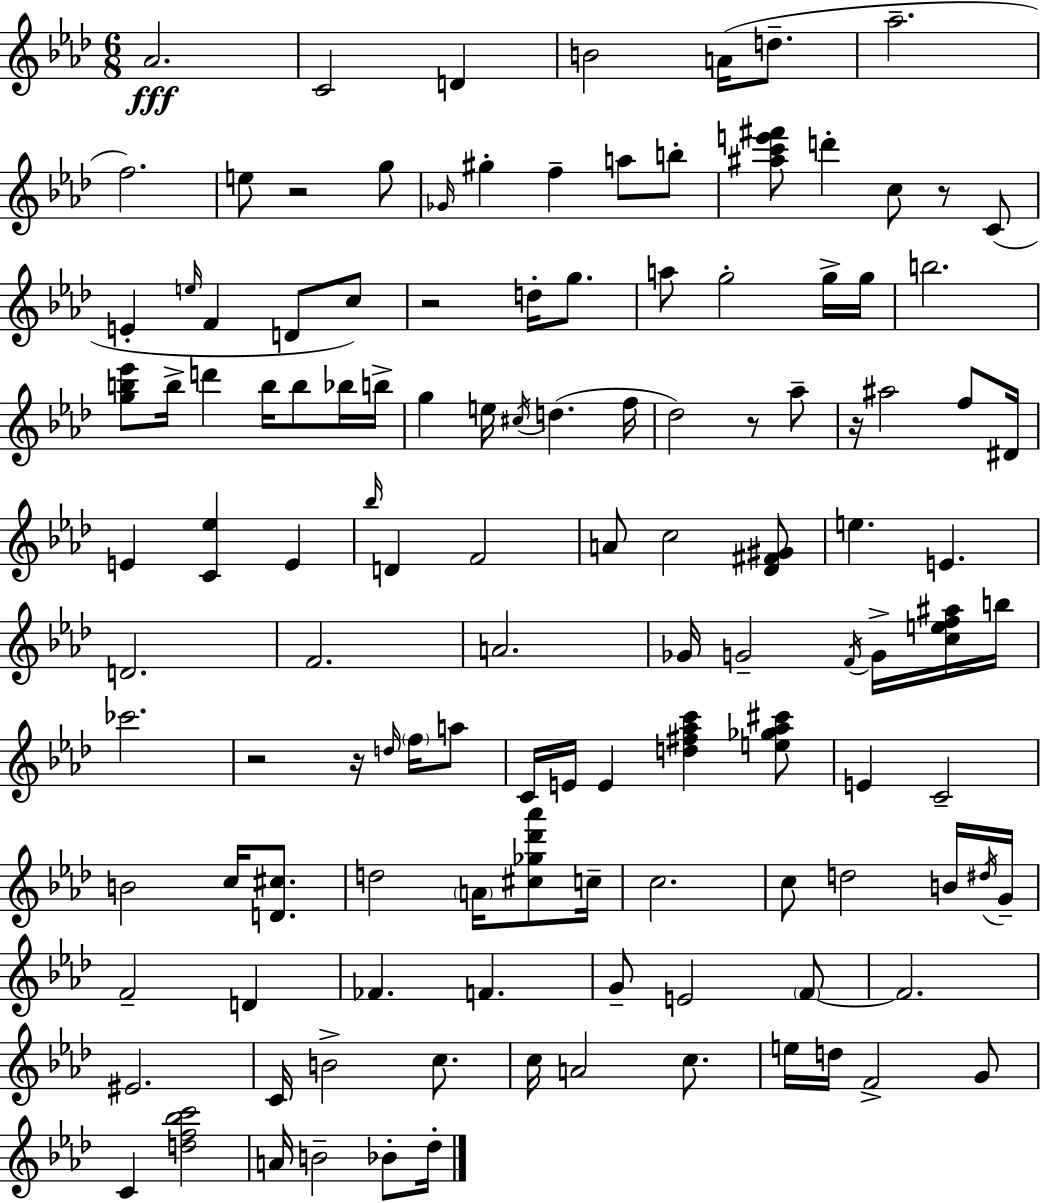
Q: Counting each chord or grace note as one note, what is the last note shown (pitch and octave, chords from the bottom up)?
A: Db5